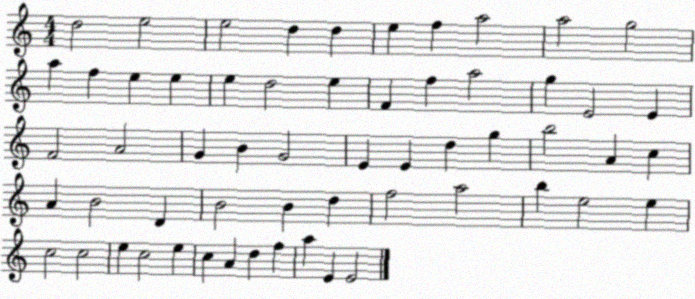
X:1
T:
M:4/4
L:1/8
K:C
d4 e4 | e4 d2 d2 | e2 f2 a4 | a4 g4 |
a2 f2 e2 e2 | e2 d4 e2 | F2 f2 a4 | g2 E4 E2 |
F4 A4 | G2 B2 G4 | E2 E2 d2 g2 | b4 A2 c2 |
A2 B4 D2 | B4 B2 d2 | f4 a4 | b2 e4 e2 |
c4 c4 | e2 c4 e2 | c2 A2 d2 f2 | a2 E2 E4 |]